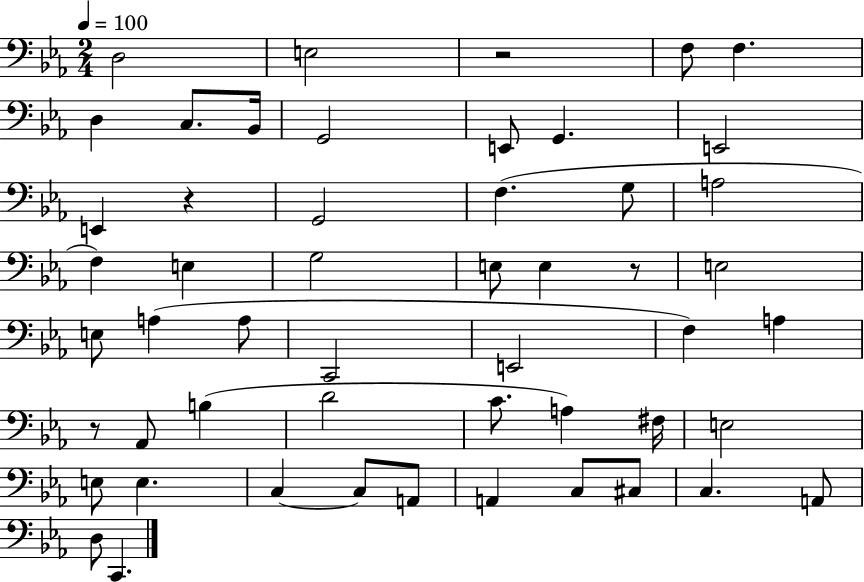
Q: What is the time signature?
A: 2/4